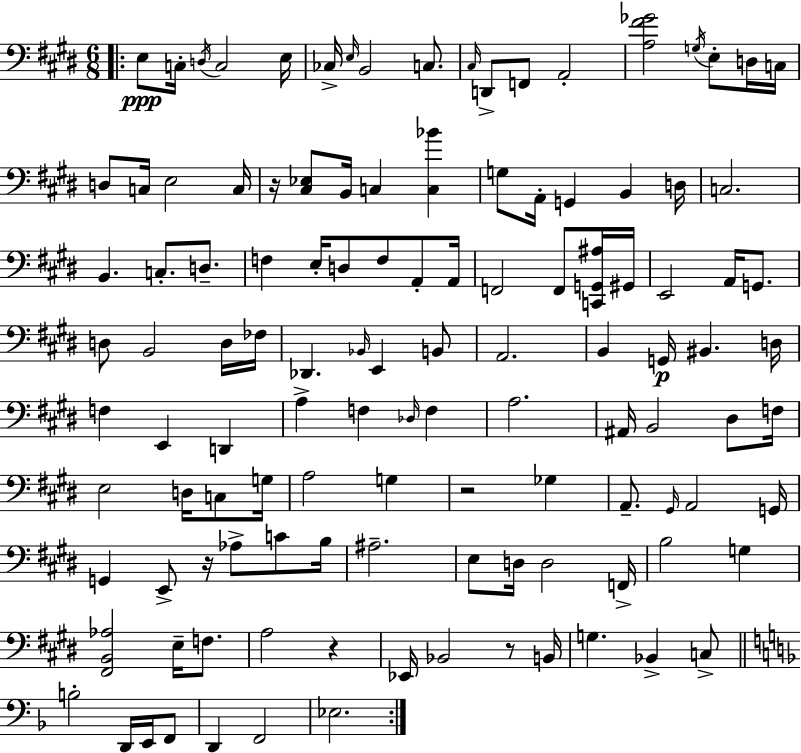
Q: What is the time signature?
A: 6/8